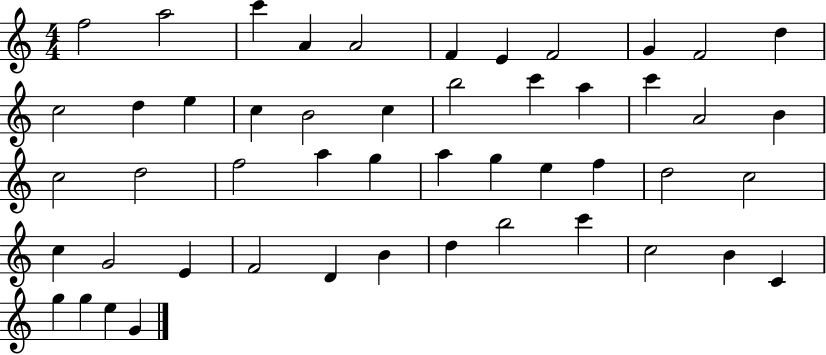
F5/h A5/h C6/q A4/q A4/h F4/q E4/q F4/h G4/q F4/h D5/q C5/h D5/q E5/q C5/q B4/h C5/q B5/h C6/q A5/q C6/q A4/h B4/q C5/h D5/h F5/h A5/q G5/q A5/q G5/q E5/q F5/q D5/h C5/h C5/q G4/h E4/q F4/h D4/q B4/q D5/q B5/h C6/q C5/h B4/q C4/q G5/q G5/q E5/q G4/q